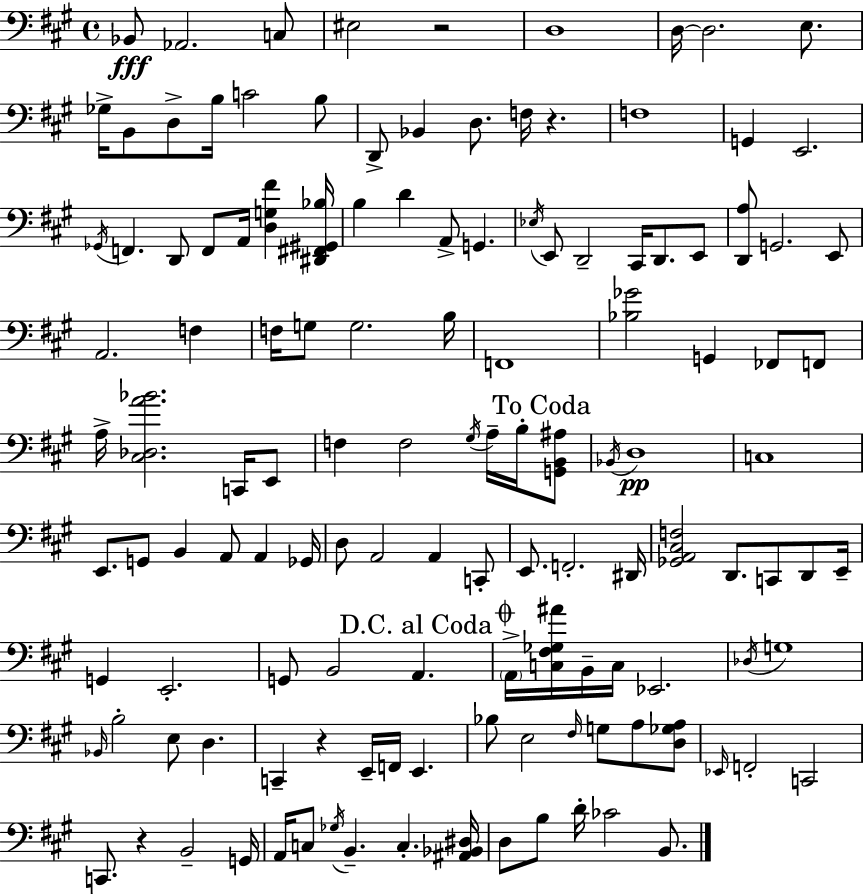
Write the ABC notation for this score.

X:1
T:
M:C
L:1/8
K:A clef=bass
!fff!_B,, _A,,6 =C, | ^E,4 z4 | D,8 | D,/2- D,6 E,3/2 |
!accent!_G,/2 B,, !accent!D, B,/2 =C4 B, | !accent!D,, _B,,2 D,3/2 =F,/2 z3 | =F,8 | =G,,2 E,,6 |
{/_G,,/2} =F,,3 D,, =F,, A,,/2 [D,=G,^F]2 [^D,,^F,,^G,,_B,]/2 | B,2 D2 !accent!A,, =G,,3 | {/_E,/2} =E,, !tenuto!D,,4 C,,/2 D,,3/2 =E,, | [D,,A,] =G,,6 E,, |
A,,6 =F,2 | =F,/2 =G, =G,6 B,/2 | =F,,8 | [_B,_G]4 =G,,2 _F,, =F,, |
!accent!A,/2 [C,_D,A_B]6 =C,,/2 E,, | =F,2 =F,4 {/G,/2} !tenuto!A,/2 .B,/2 [=G,,B,,^A,] "^To Coda"| {/_B,,/2} !pp!D,8 | =C,8 |
E,,3/2 =G,, B,,2 A,, A,,2 _G,,/2 | D, A,,4 A,,2 .=C,, | E,,3/2 .=F,,6 ^D,,/2 | [_G,,A,,C,=F,]4 D,,3/2 =C,, D,, !tenuto!E,,/2 |
=G,,2 .E,,6 | =G,, B,,4 A,,3 "^D.C. al Coda"| !coda!!accent!A,,/2 [=C,F,_G,^A]/2 !tenuto!B,,/2 =C,/2 _E,,6 | {/_D,/2} =G,8 |
{_B,,/2} .=B,4 E, D,3 | !tenuto!=C,,2 z2 !tenuto!E,,/2 =F,,/2 E,,3 | _B, E,4 {F,/2} =G, A, [D,_G,A,] | {_E,,/2} .=F,,4 =C,,4 |
=C,,3/2 z2 !tenuto!B,,4 =G,,/2 | A,,/2 =C, {/_G,/2} !tenuto!B,,3 .=C,3 [^A,,_B,,^D,]/2 | D, B, .D/2 _C4 B,,3/2 |]